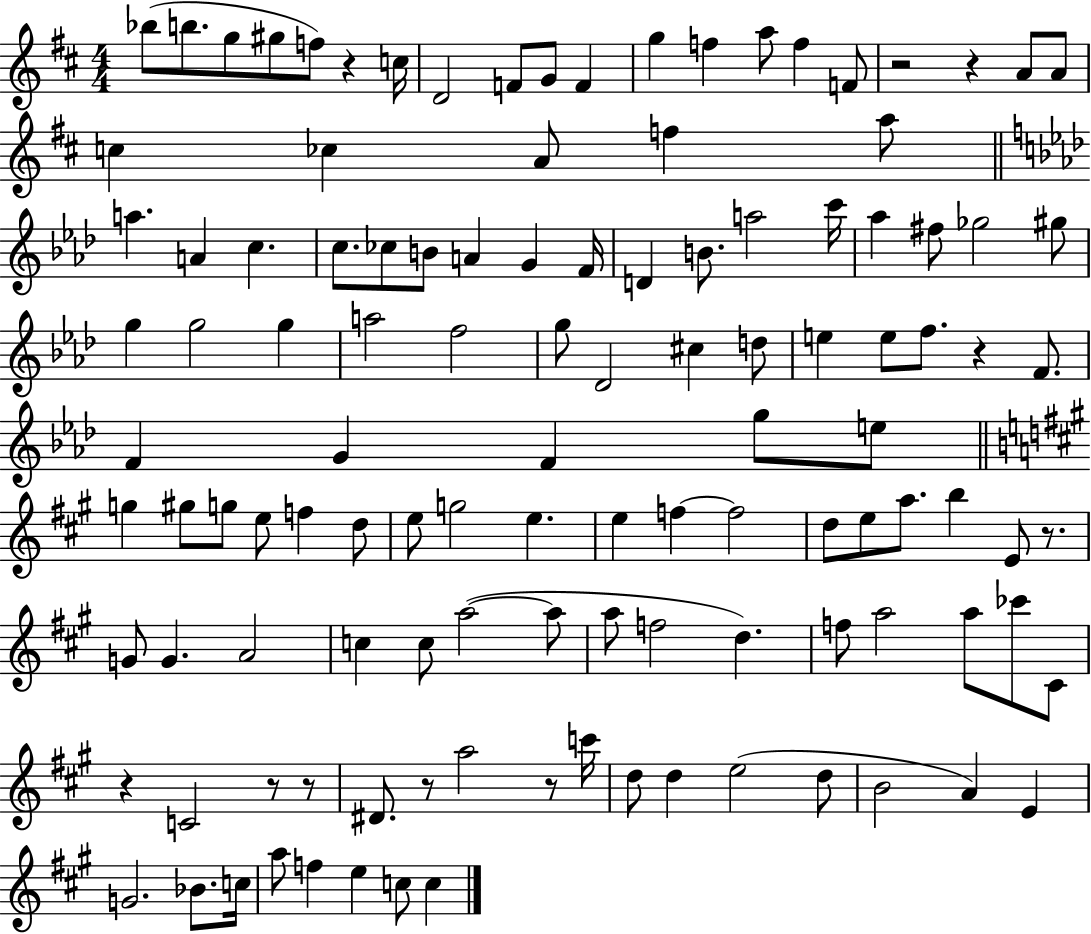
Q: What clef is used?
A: treble